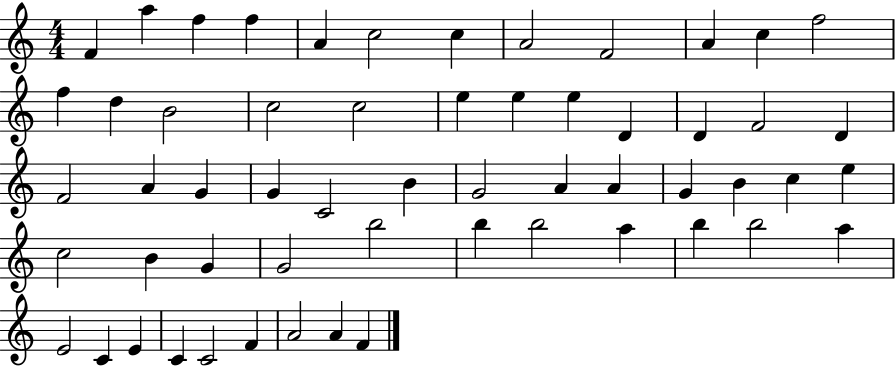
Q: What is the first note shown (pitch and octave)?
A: F4